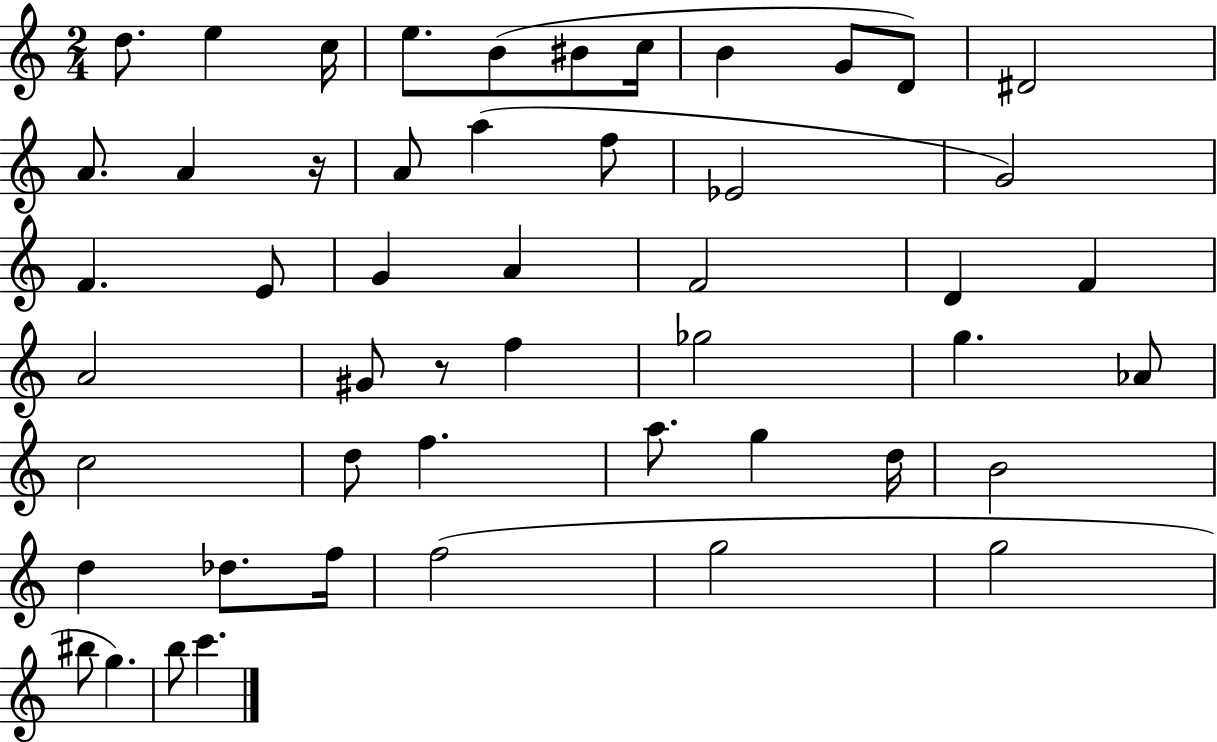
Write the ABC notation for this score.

X:1
T:
M:2/4
L:1/8
K:C
d3/2 e2 c/2 | e3/2 (B ^B c/2 | B2 G D) | ^D4 |
A3/2 A2 z/2 | A (a2 f | _E4 | G4) |
F3 E | G2 A2 | F4 | D2 F2 |
A4 | ^G z f2 | _g4 | g3 _A |
c4 | d f3 | a3/2 g2 d/2 | B4 |
d2 _d3/2 f/2 | (f4 | g4 | g4 |
^b g3) | b c'3 |]